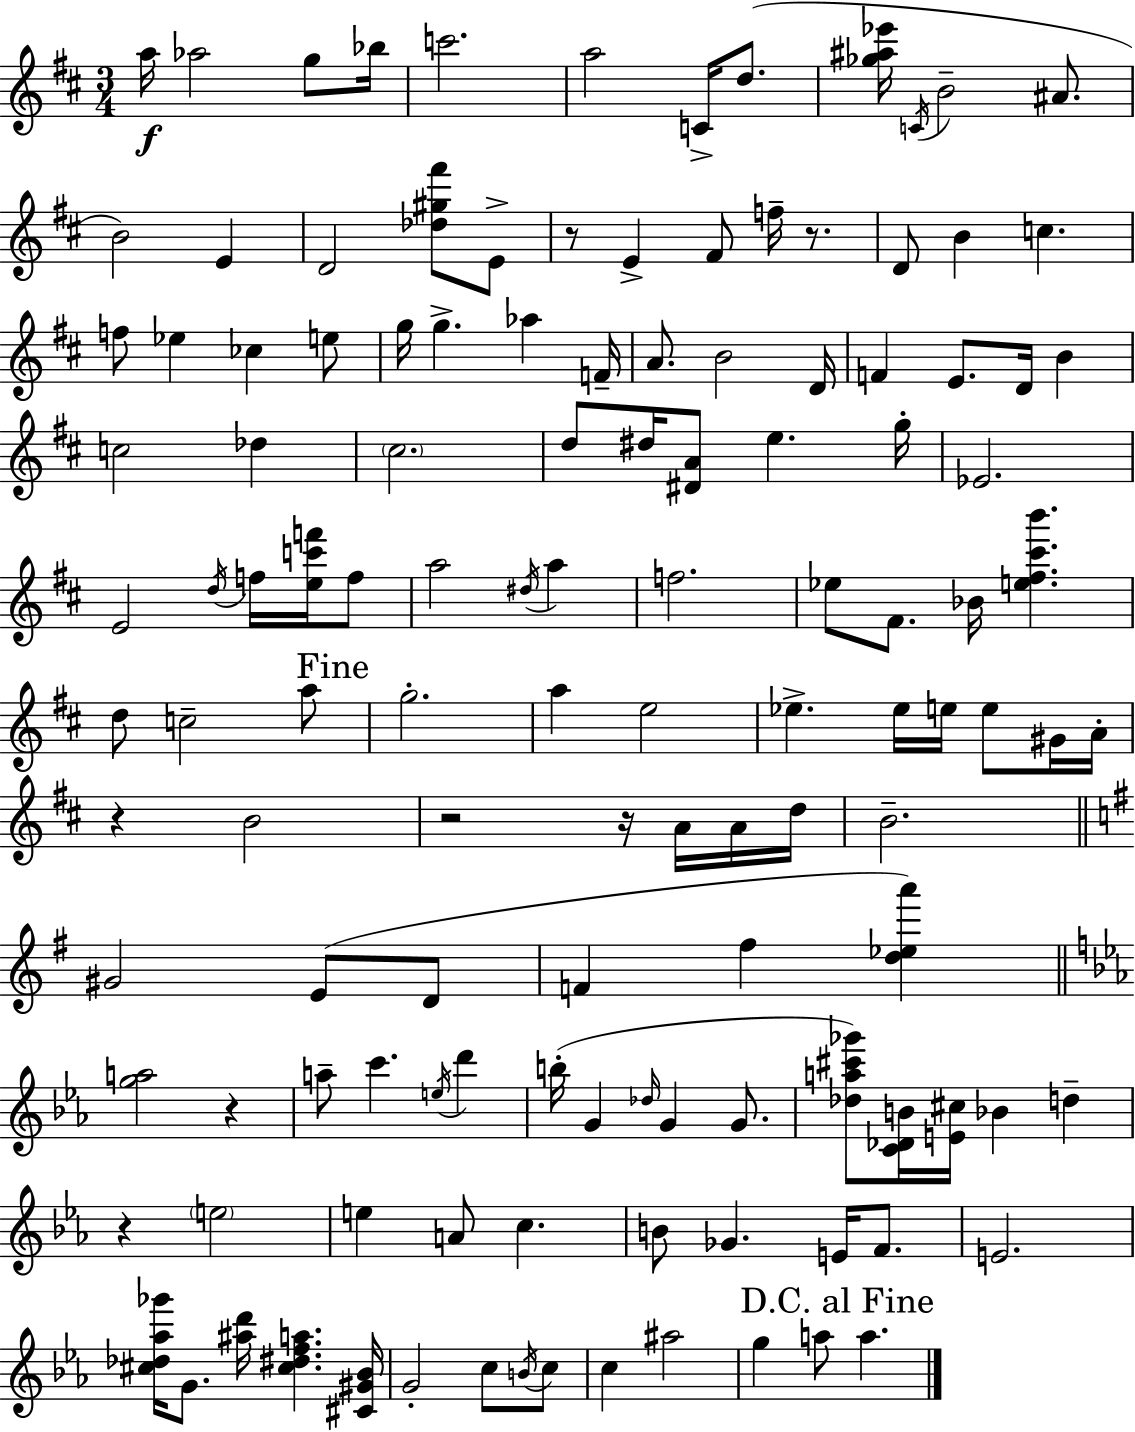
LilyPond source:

{
  \clef treble
  \numericTimeSignature
  \time 3/4
  \key d \major
  a''16\f aes''2 g''8 bes''16 | c'''2. | a''2 c'16-> d''8.( | <ges'' ais'' ees'''>16 \acciaccatura { c'16 } b'2-- ais'8. | \break b'2) e'4 | d'2 <des'' gis'' fis'''>8 e'8-> | r8 e'4-> fis'8 f''16-- r8. | d'8 b'4 c''4. | \break f''8 ees''4 ces''4 e''8 | g''16 g''4.-> aes''4 f'16-- | a'8. b'2 d'16 | f'4 e'8. d'16 b'4 | \break c''2 des''4 | \parenthesize cis''2. | d''8 dis''16 <dis' a'>8 e''4. g''16-. | ees'2. | \break e'2 \acciaccatura { d''16 } f''16 <e'' c''' f'''>16 f''8 | a''2 \acciaccatura { dis''16 } a''4 | f''2. | ees''8 fis'8. bes'16 <e'' fis'' cis''' b'''>4. | \break d''8 c''2-- a''8 | \once \override Score.RehearsalMark.break-visibility = #begin-of-line-invisible \once \override Score.RehearsalMark.self-alignment-X = #RIGHT \mark "Fine" g''2.-. | a''4 e''2 | ees''4.-> ees''16 e''16 e''8 gis'16 a'16-. | \break r4 b'2 | r2 r16 a'16 a'16 d''16 | b'2.-- | \bar "||" \break \key e \minor gis'2 e'8( d'8 | f'4 fis''4 <d'' ees'' a'''>4) | \bar "||" \break \key ees \major <g'' a''>2 r4 | a''8-- c'''4. \acciaccatura { e''16 } d'''4 | b''16-.( g'4 \grace { des''16 } g'4 g'8. | <des'' a'' cis''' ges'''>8) <c' des' b'>16 <e' cis''>16 bes'4 d''4-- | \break r4 \parenthesize e''2 | e''4 a'8 c''4. | b'8 ges'4. e'16 f'8. | e'2. | \break <cis'' des'' aes'' ges'''>16 g'8. <ais'' d'''>16 <cis'' dis'' f'' a''>4. <cis' gis' bes'>16 | g'2-. c''8 \acciaccatura { b'16 } c''8 | c''4 ais''2 | g''4 a''8 a''4. | \break \once \override Score.RehearsalMark.break-visibility = #begin-of-line-invisible \once \override Score.RehearsalMark.self-alignment-X = #RIGHT \mark "D.C. al Fine" \bar "|."
}